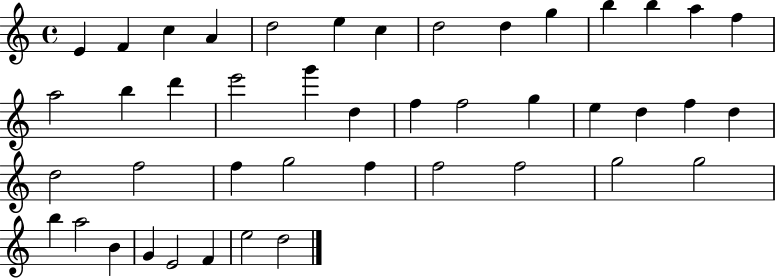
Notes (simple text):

E4/q F4/q C5/q A4/q D5/h E5/q C5/q D5/h D5/q G5/q B5/q B5/q A5/q F5/q A5/h B5/q D6/q E6/h G6/q D5/q F5/q F5/h G5/q E5/q D5/q F5/q D5/q D5/h F5/h F5/q G5/h F5/q F5/h F5/h G5/h G5/h B5/q A5/h B4/q G4/q E4/h F4/q E5/h D5/h